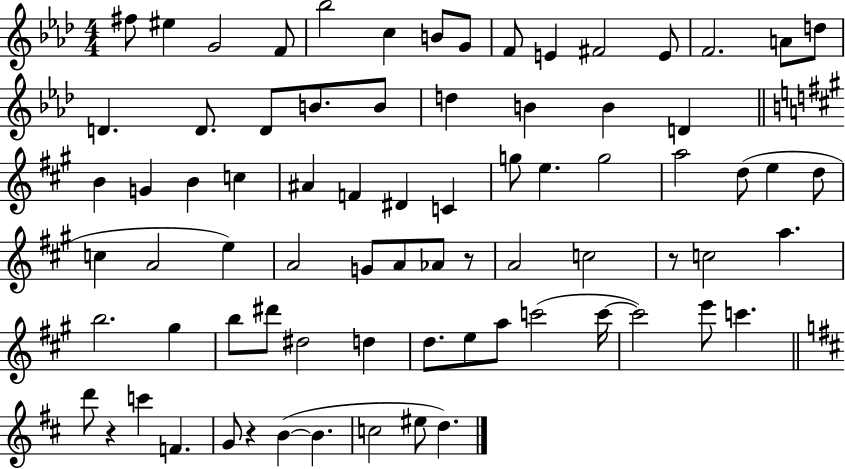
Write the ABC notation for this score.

X:1
T:
M:4/4
L:1/8
K:Ab
^f ^e2 G4 =F | b4 c2 =B G | F =E2 ^F4 =E | F6 =A =d |
=D3 =D3/2 =D =B3/2 =B | =d2 =B2 =B2 =D2 ||
K:A
B2 =G2 B2 =c2 | ^A2 =F2 ^D2 =C2 | =g e3 =g4 | a4 (d e2 d |
=c2 A4 e2) | A4 =G A _A z | A4 =c4 | z =c4 a3 |
b6 g2 | b ^d' ^d4 =d2 | d3/2 e a (=c'4 =c'/2- | =c'4) e' =c'3 ||
K:D
d' z2 =c'2 =F3 | G z2 (B2- B3 | =c4 ^e d3) |]